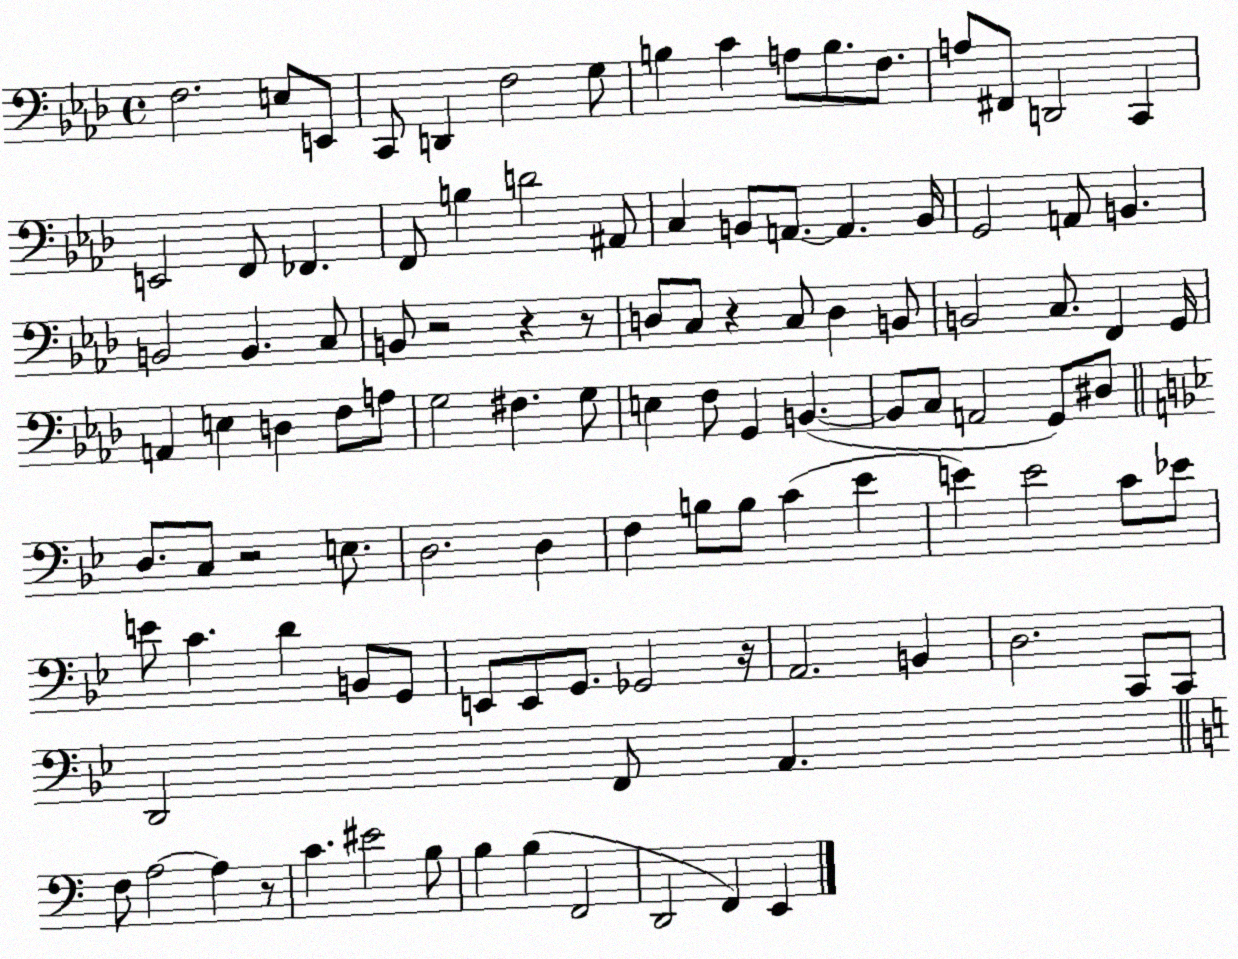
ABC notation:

X:1
T:
M:C
L:1/8
K:Ab clef=bass
F,6 =E, =E,, | C,, =D,,2 F,4 G, | =B,2 C2 =A, =B,3/2 F,3/2 | =A, ^F,, =D,,4 C,,2 |
=E,,4 F,, _F,,3 | F,, =B,2 =D4 ^A,, | C,2 =B,, =A,,3/2- =A,,3 =B,,/2 | G,,4 =A,, =B,,3 |
=B,,4 =B,,3 C, | =B,, z4 z2 z | =D, C, z2 C, =D,2 =B,, | =B,,4 C,3/2 F,,2 G,,/2 |
=A,,2 =E,2 =D,2 F, =A, | G,4 ^F,3 G, | =E,2 F, G,,2 (=B,,3- | =B,, C, =A,,4 G,,) ^D, ||
K:Bb clef=bass
D,3/2 C, z4 =E,3/2 | D,6 D,2 | F,2 =B, =B, (C2 E2 | =E2) =E4 C _E |
=E C3 D2 =B,, G,, | =E,, =E,, G,,3/2 _G,,4 z/2 | A,,6 =B,,2 | D,6 C,, C,, |
D,,4 F,, A,,3 ||
K:C clef=bass
F, A,4- A,2 z | C3 ^E4 B, | B,2 (B,2 F,,4 | D,,4 F,,2) E,,2 |]